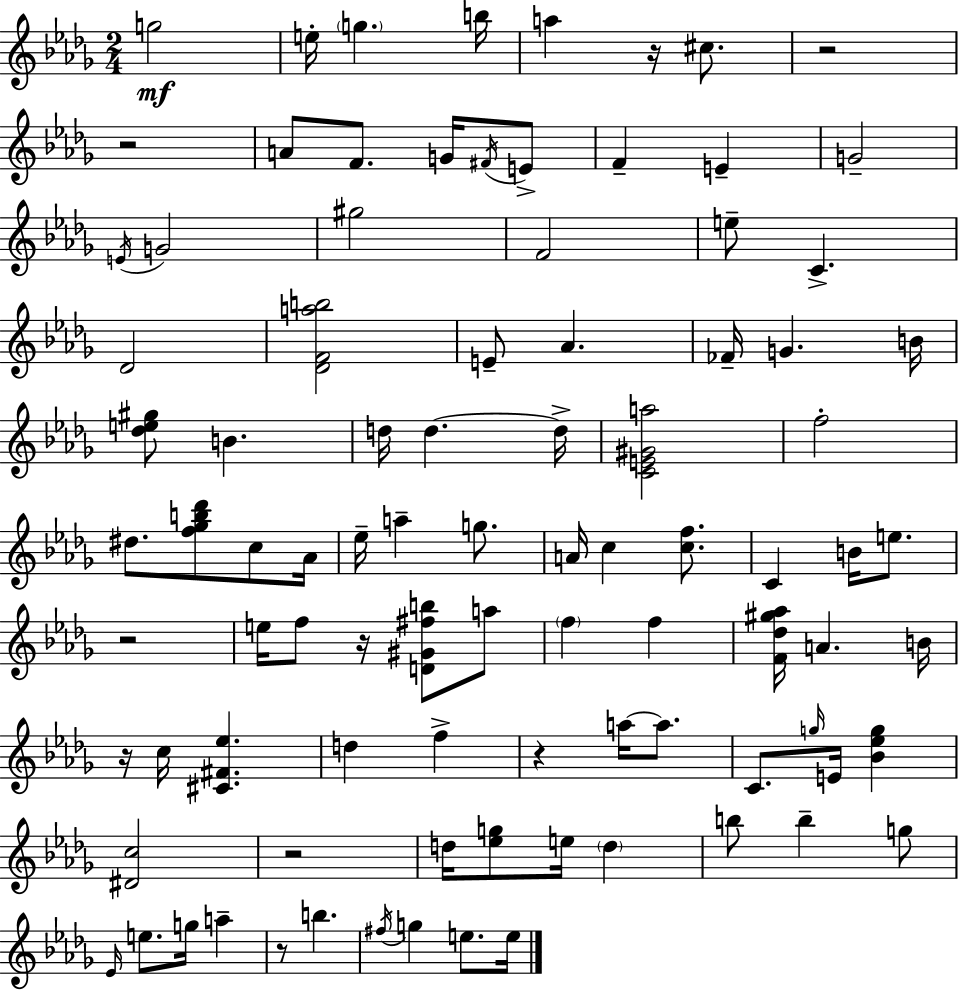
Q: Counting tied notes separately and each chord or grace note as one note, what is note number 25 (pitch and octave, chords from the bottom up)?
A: Fb4